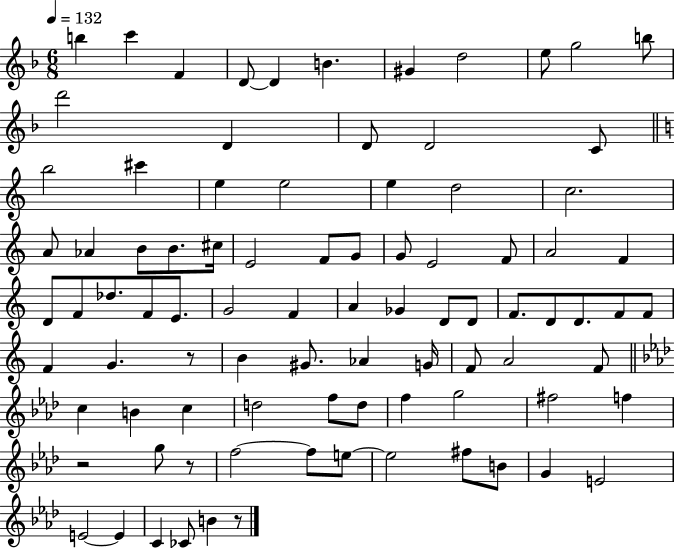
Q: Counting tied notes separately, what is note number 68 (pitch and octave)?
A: F5